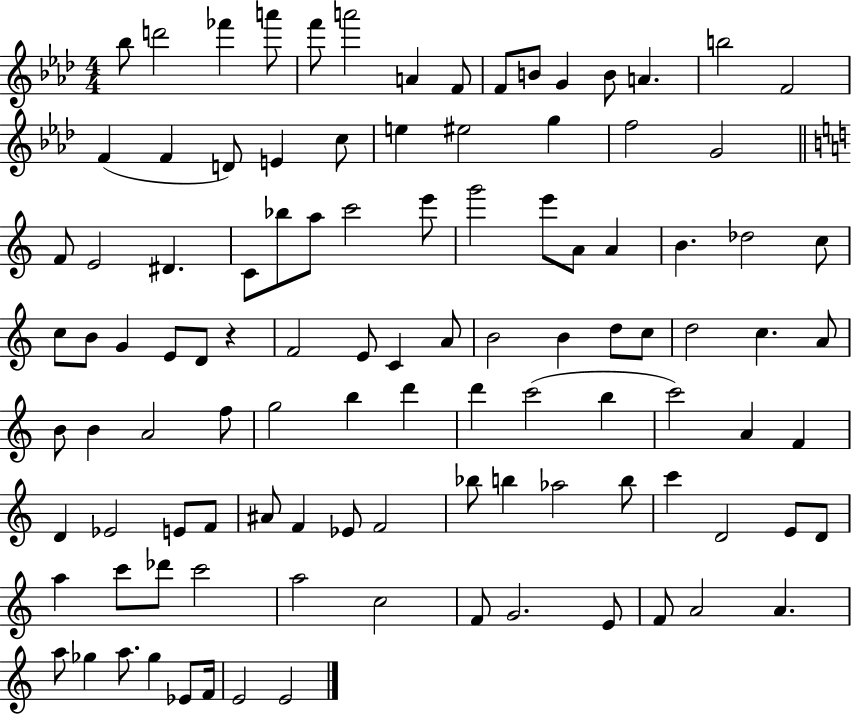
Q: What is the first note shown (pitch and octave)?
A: Bb5